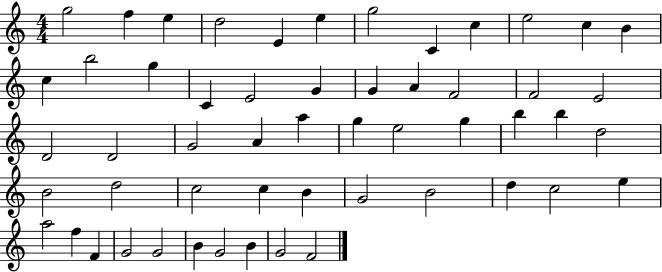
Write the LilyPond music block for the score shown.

{
  \clef treble
  \numericTimeSignature
  \time 4/4
  \key c \major
  g''2 f''4 e''4 | d''2 e'4 e''4 | g''2 c'4 c''4 | e''2 c''4 b'4 | \break c''4 b''2 g''4 | c'4 e'2 g'4 | g'4 a'4 f'2 | f'2 e'2 | \break d'2 d'2 | g'2 a'4 a''4 | g''4 e''2 g''4 | b''4 b''4 d''2 | \break b'2 d''2 | c''2 c''4 b'4 | g'2 b'2 | d''4 c''2 e''4 | \break a''2 f''4 f'4 | g'2 g'2 | b'4 g'2 b'4 | g'2 f'2 | \break \bar "|."
}